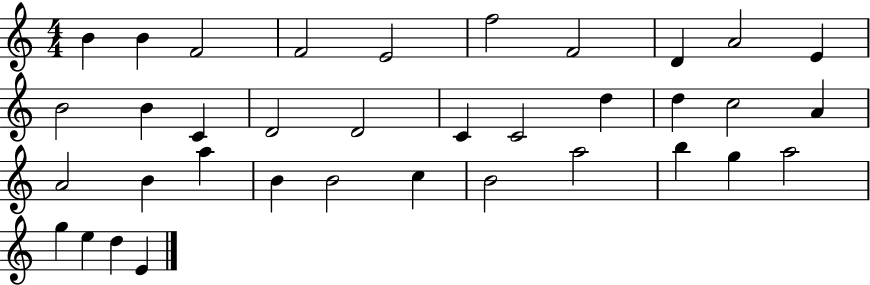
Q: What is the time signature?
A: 4/4